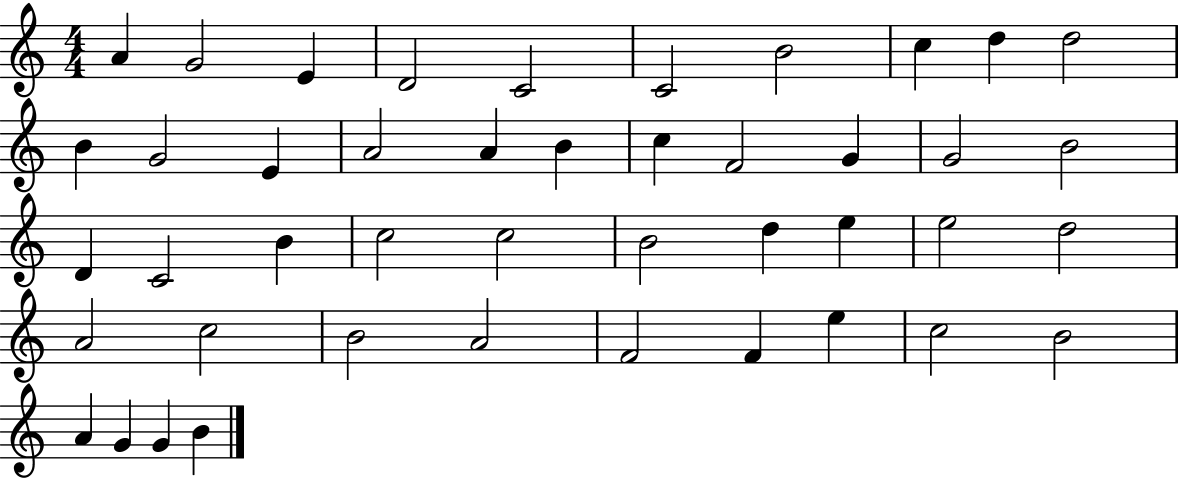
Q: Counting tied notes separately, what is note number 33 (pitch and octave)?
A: C5